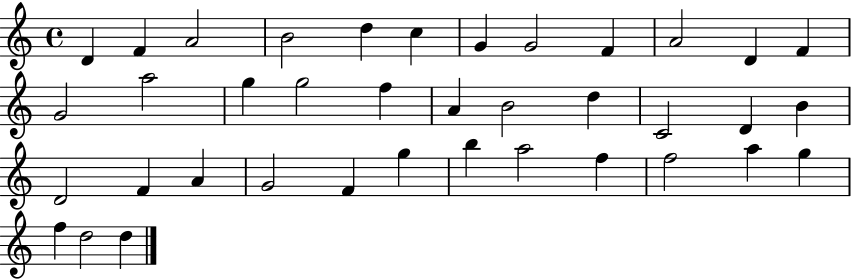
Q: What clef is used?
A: treble